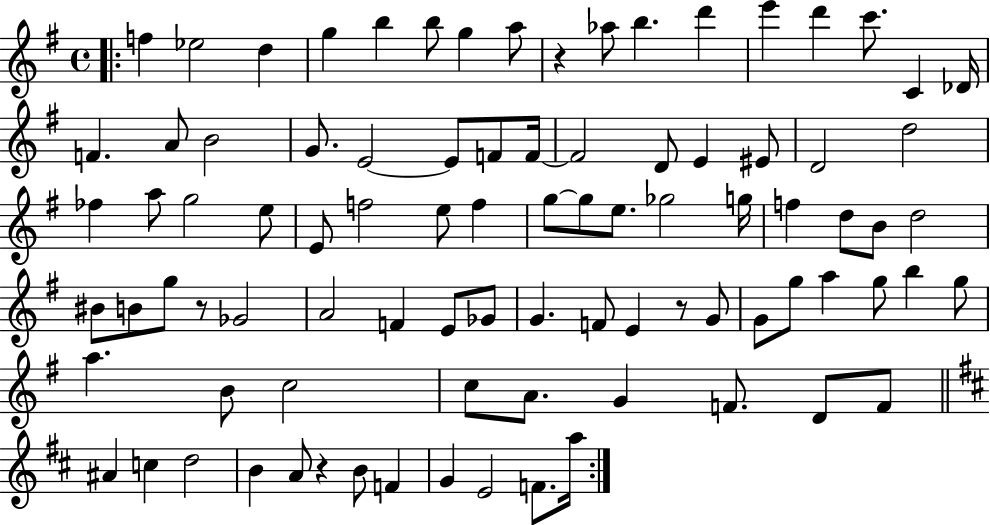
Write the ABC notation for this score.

X:1
T:
M:C
L:1/8
K:G
|: =f2 _e4 d2 | g2 b2 b g2 a | z2 _a b3 d'2 | e'2 d'2 c'3/2 C2 _D/2 |
=F3 A B4 | G3/2 E4- E =F =F/2- | =F4 D E2 ^E | D4 d4 |
_f2 a g4 e | E =f4 e =f2 | g- g e3/2 _g4 =g/2 | =f2 d B d4 |
^B =B g z _G4 | A4 =F2 E _G | G3 =F E2 z G | G g a2 g b2 g |
a3 B c4 | c A3/2 G2 =F3/2 D =F ||
K:D
^A2 =c2 d4 | B2 A z2 B =F2 | G2 E4 =F3/2 a/2 :|